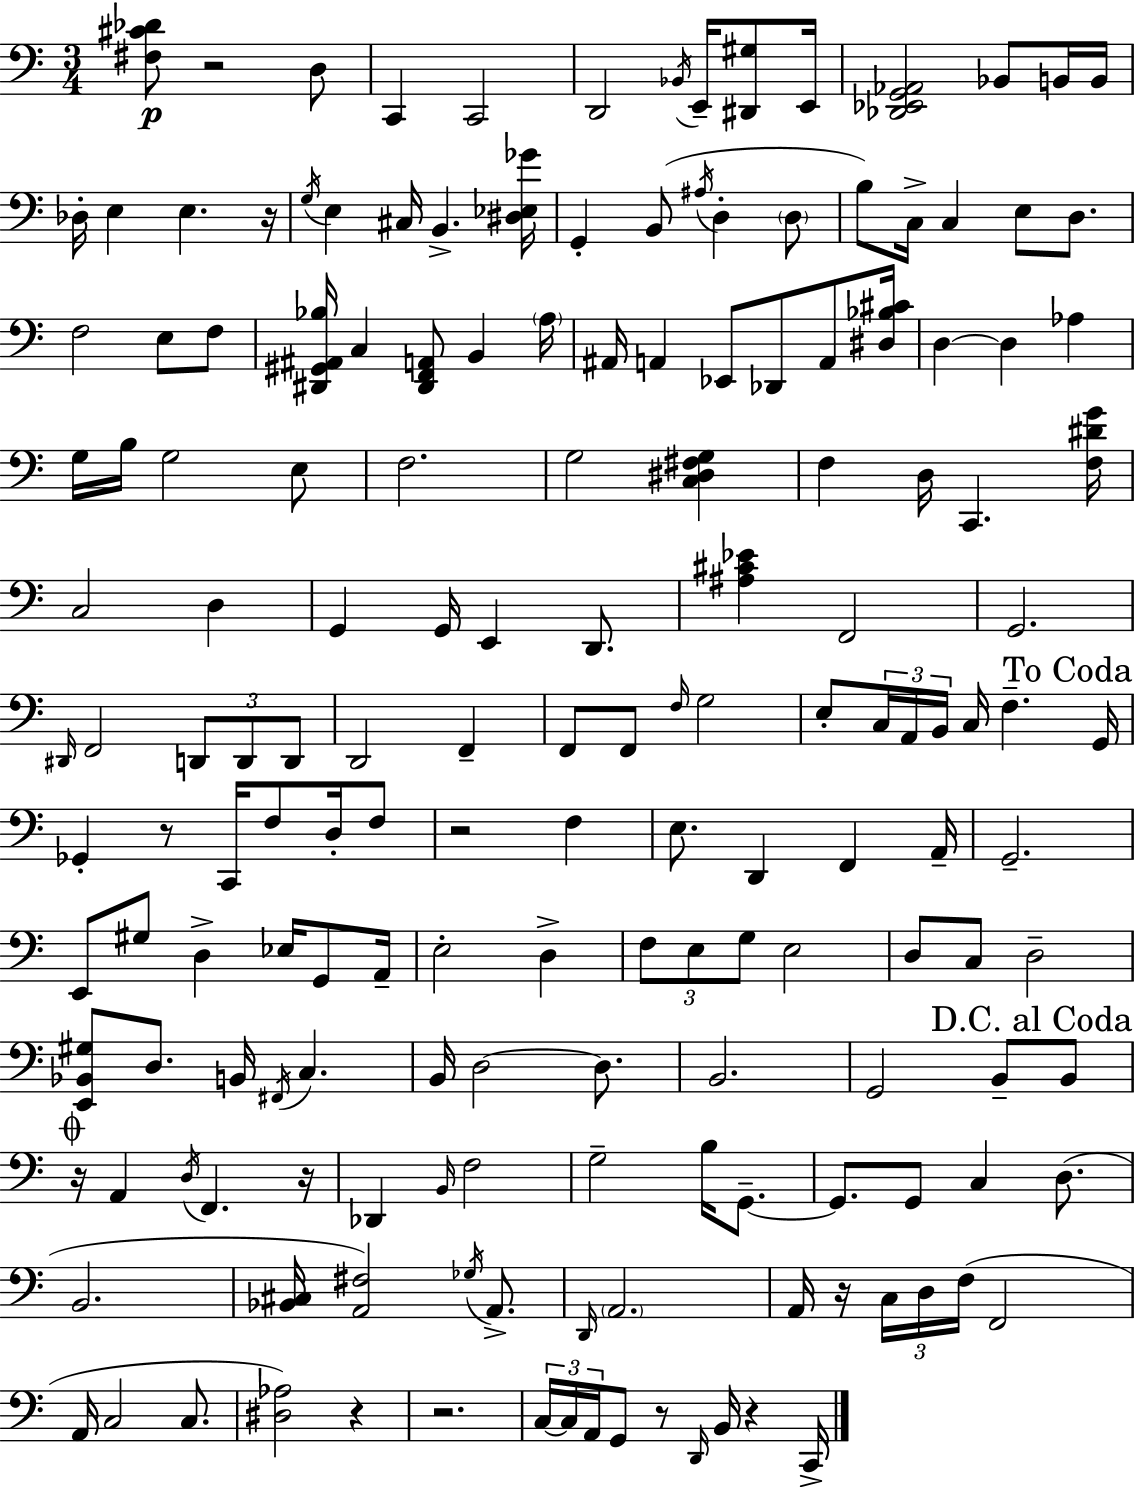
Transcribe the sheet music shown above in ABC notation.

X:1
T:
M:3/4
L:1/8
K:Am clef=bass
!p![^F,^C_D] z4 =D, | C,,2 C,,4 | D,,4 {/_B,,/2} !tenuto!E,,/2 [^D,,^G,] E,,/2 | [_D,,_E,,G,,_A,,]4 _B,, =B,,/2 =B,,/2 |
._D,/2 E,2 E,3 z/2 | {/G,/2} E,2 ^C,/2 !accent!B,,3 [^D,_E,_G]/2 | .G,,2 (B,, {/^A,/2} .D,2 D, | B,) !accent!C,/2 C,2 E, D,3/2 |
F,4 E, F, | [^D,,^G,,^A,,_B,]/2 C,2 [^D,,F,,=A,,] =B,,2 =A,/2 | ^A,,/2 =A,,2 _E,, _D,, =A,, [^D,_B,^C]/2 | D,2- D,2 _A,2 |
G,/2 B,/2 G,4 E, | F,6 | G,4 [C,^D,^F,G,]2 | F,2 D,/2 C,,3 [F,^DG]/2 |
C,4 D,2 | G,,2 G,,/2 E,,2 D,,3/2 | [^A,^C_E]2 F,,4 | G,,6 |
{^D,,/2} F,,4 (3=D,, =D,, =D,, | D,,4 !tenuto!F,,2 | F,, F,, {F,/2} G,4 | .E, (3C,/2 A,,/2 B,,/2 C,/2 !tenuto!F,3 G,,/2 "^To Coda"|
._G,,2 z C,,/2 F, .D,/2 F, | z4 F,2 | E,3/2 D,,2 F,,2 !tenuto!A,,/2 | !tenuto!G,,6 |
E,, ^G, !accent!D,2 _E,/2 =G,, !tenuto!A,,/2 | .E,4 !accent!D,2 | (3F, E, G, E,4 | D, C, !tenuto!D,4 |
[E,,_B,,^G,] D,3/2 =B,,/2 {/^F,,/2} C,3 | B,,/2 D,4- D,3/2 | B,,6 | G,,4 !tenuto!B,, B,, "^D.C. al Coda"|
!coda!z/2 A,,2 {/D,/2} F,,3 z/2 | _D,,2 {B,,/2} F,4 | !tenuto!G,4 B,/2 !tenuto!G,,3/2- | G,,3/2 G,, C,2 (D,3/2 |
B,,6 | [_B,,^C,]/2 [A,,^F,]4) {/_G,/2} !accent!A,,3/2 | {D,,/2} A,,6 | A,,/2 z/2 (3C,/2 D,/2 (F,/2 F,,4 |
A,,/2 C,4 C,3/2 | [^D,_A,]4) z2 | z6 | (3C,/2- C,/2 A,,/2 G,, z {D,,/2} B,,/2 z2 !accent!C,,/2 |]